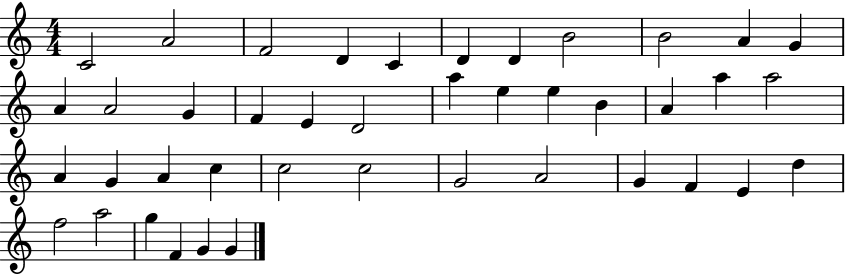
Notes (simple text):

C4/h A4/h F4/h D4/q C4/q D4/q D4/q B4/h B4/h A4/q G4/q A4/q A4/h G4/q F4/q E4/q D4/h A5/q E5/q E5/q B4/q A4/q A5/q A5/h A4/q G4/q A4/q C5/q C5/h C5/h G4/h A4/h G4/q F4/q E4/q D5/q F5/h A5/h G5/q F4/q G4/q G4/q